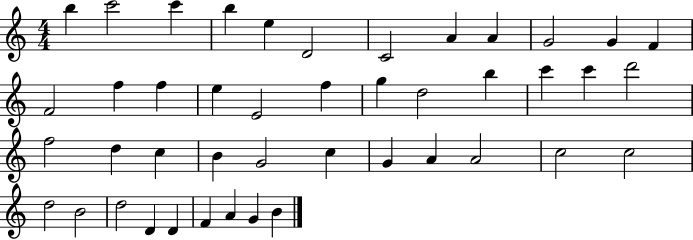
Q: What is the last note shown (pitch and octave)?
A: B4